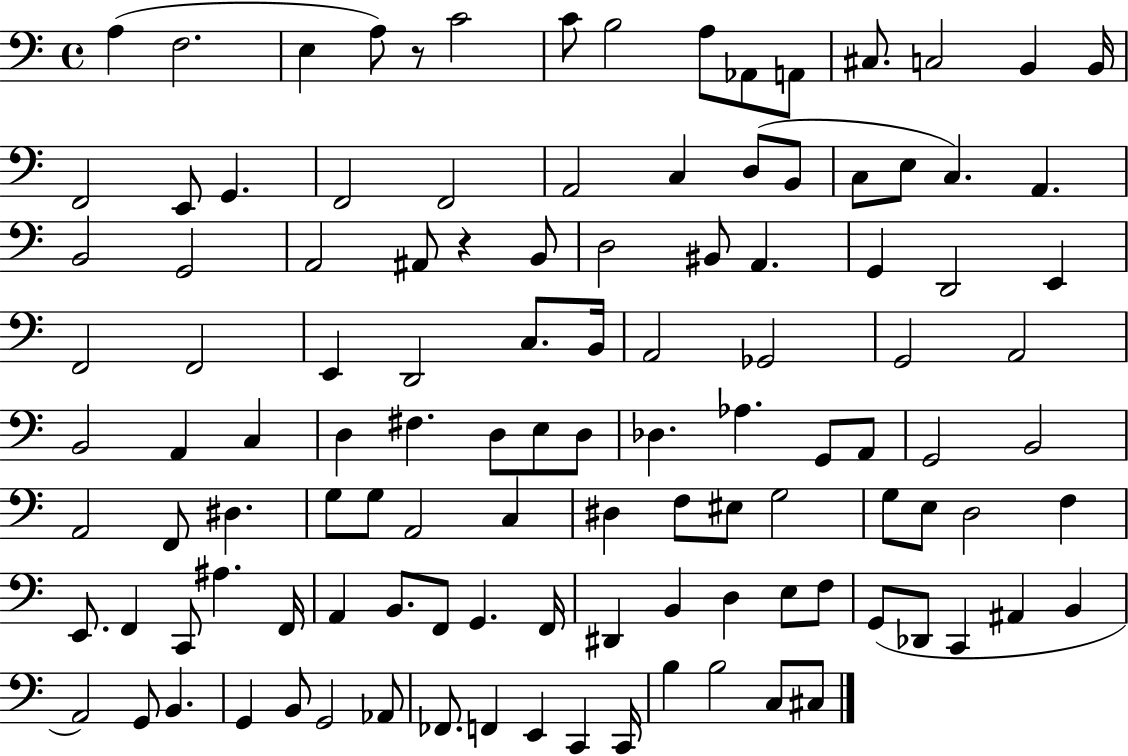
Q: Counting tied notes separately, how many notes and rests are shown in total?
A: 115